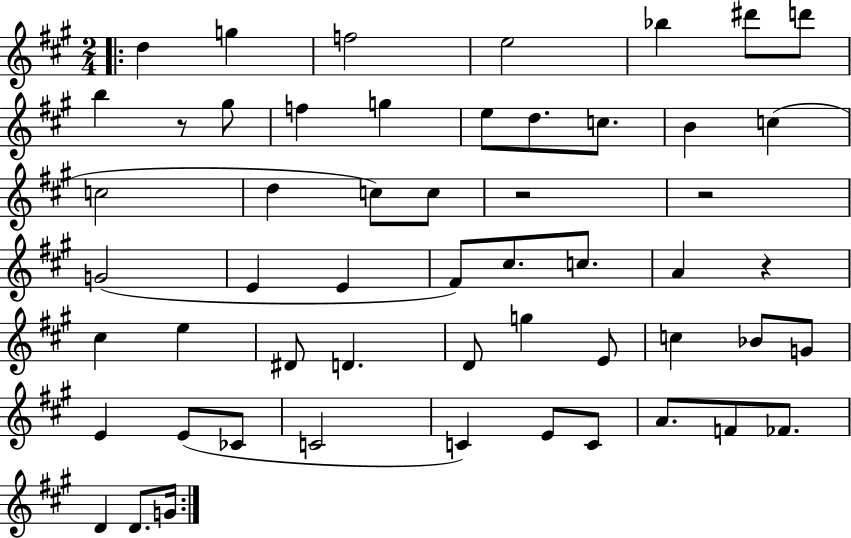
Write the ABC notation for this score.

X:1
T:
M:2/4
L:1/8
K:A
|: d2 =g2 | =f4 | e4 | _b2 ^d' =d' |
b2 z g | =f2 =g2 | e d3/2 =c3/2 | B2 (=c2 |
=c4 | d2 =c) =c | z4 | z4 |
(=G4 | E2 E2 | F) c3/2 =c3/2 | A2 z2 |
c2 e2 | ^D =D3 | D =g2 E | =c2 _B =G |
E2 (E _C | =C4 | =C2) E =C | A3/2 =F _F3/2 |
D2 D3/2 =G/2 :|